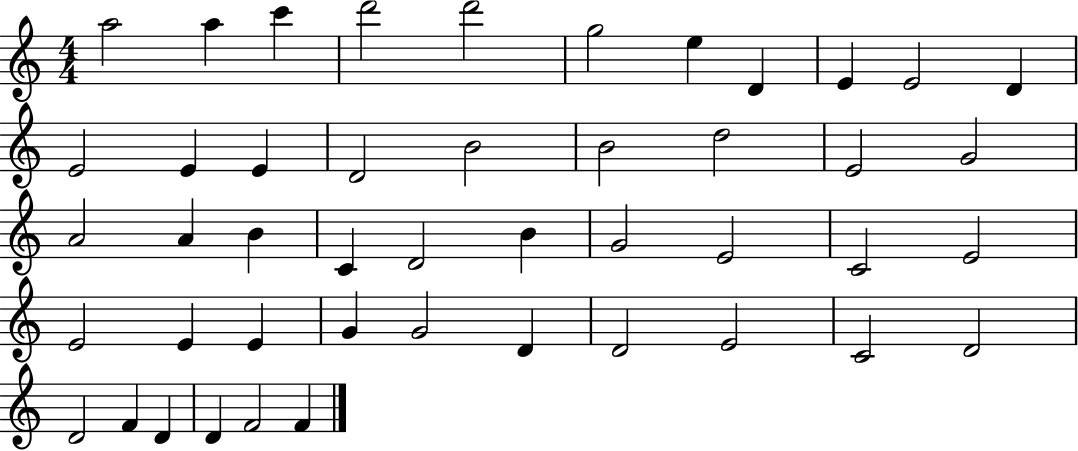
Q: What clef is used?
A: treble